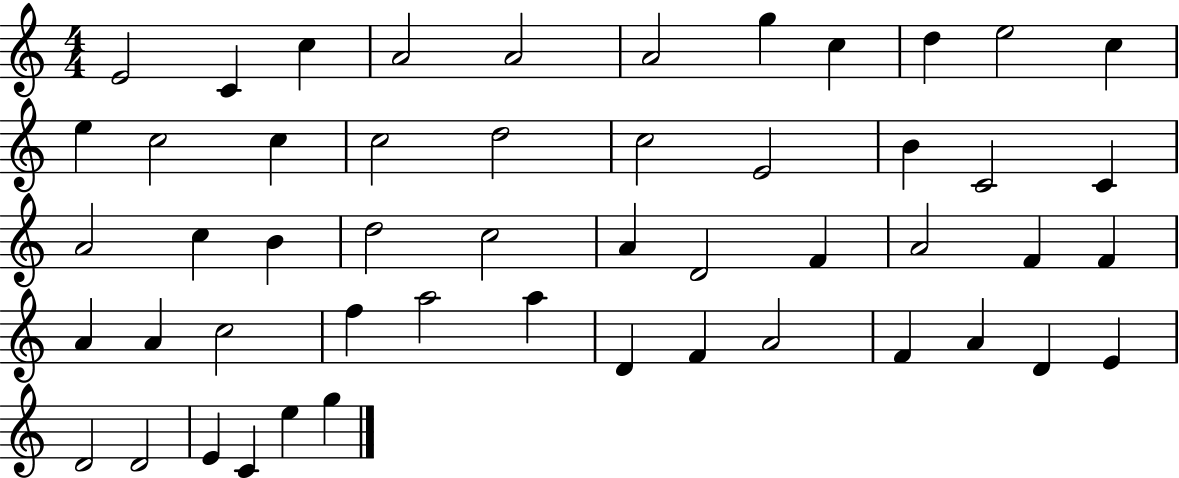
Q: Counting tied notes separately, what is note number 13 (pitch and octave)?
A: C5